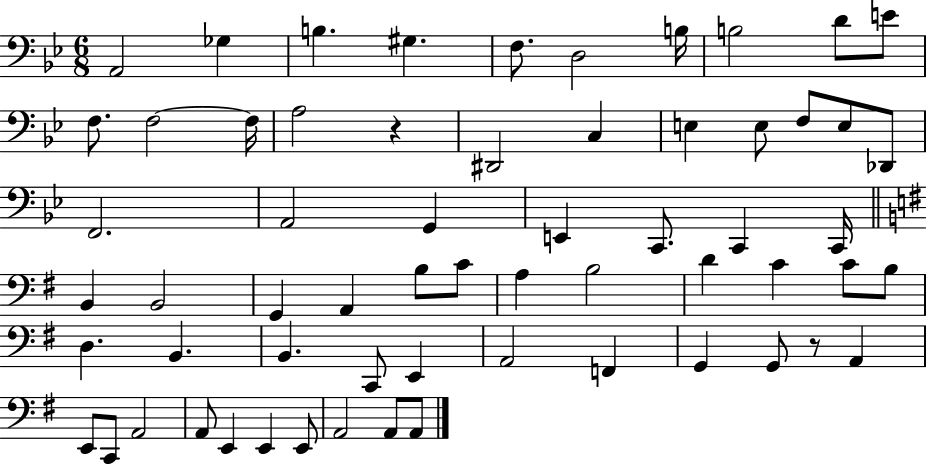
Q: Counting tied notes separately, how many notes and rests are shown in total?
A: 62